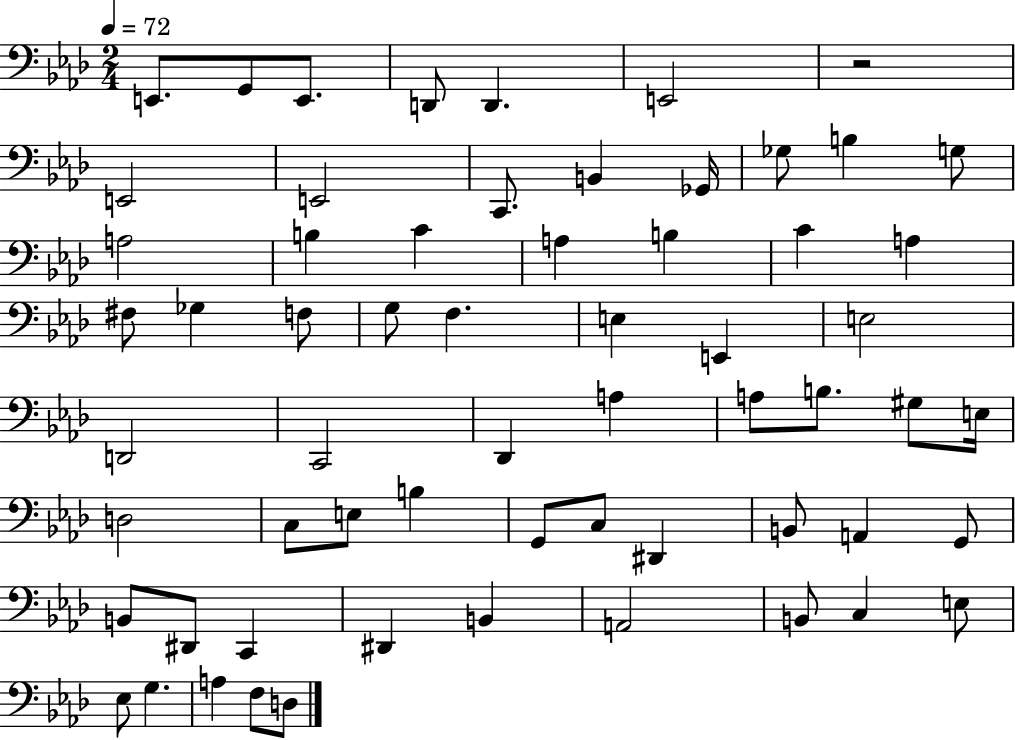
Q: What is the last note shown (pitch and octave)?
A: D3